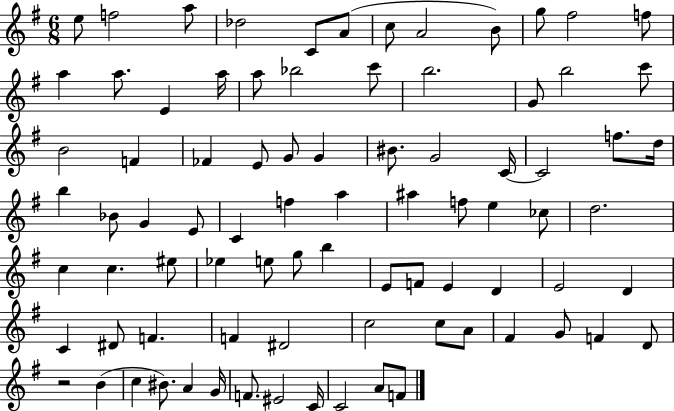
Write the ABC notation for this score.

X:1
T:
M:6/8
L:1/8
K:G
e =f4 a | _d4 C (A | c A4 B) | g f4 =f |
a2 a3/2 E2 a/2 | a _b4 c' | b6 | G b4 c' |
B4 =F2 | _F2 E G G2 | ^B3/2 G4 C/2- | C4 =f3/2 d/2 |
b2 _B G2 E | C2 =f2 a2 | ^a2 =f e2 _c | d6 |
c2 c3 ^e | _e2 =e g b2 | E =F E2 D2 | E4 D2 |
C2 ^D =F3 | =F2 ^D4 | c4 c A | F2 G =F2 D |
z4 (B2 | c2 ^B3/2) A2 G/2 | =F3/2 ^E4 C/2 | C4 A =F |]